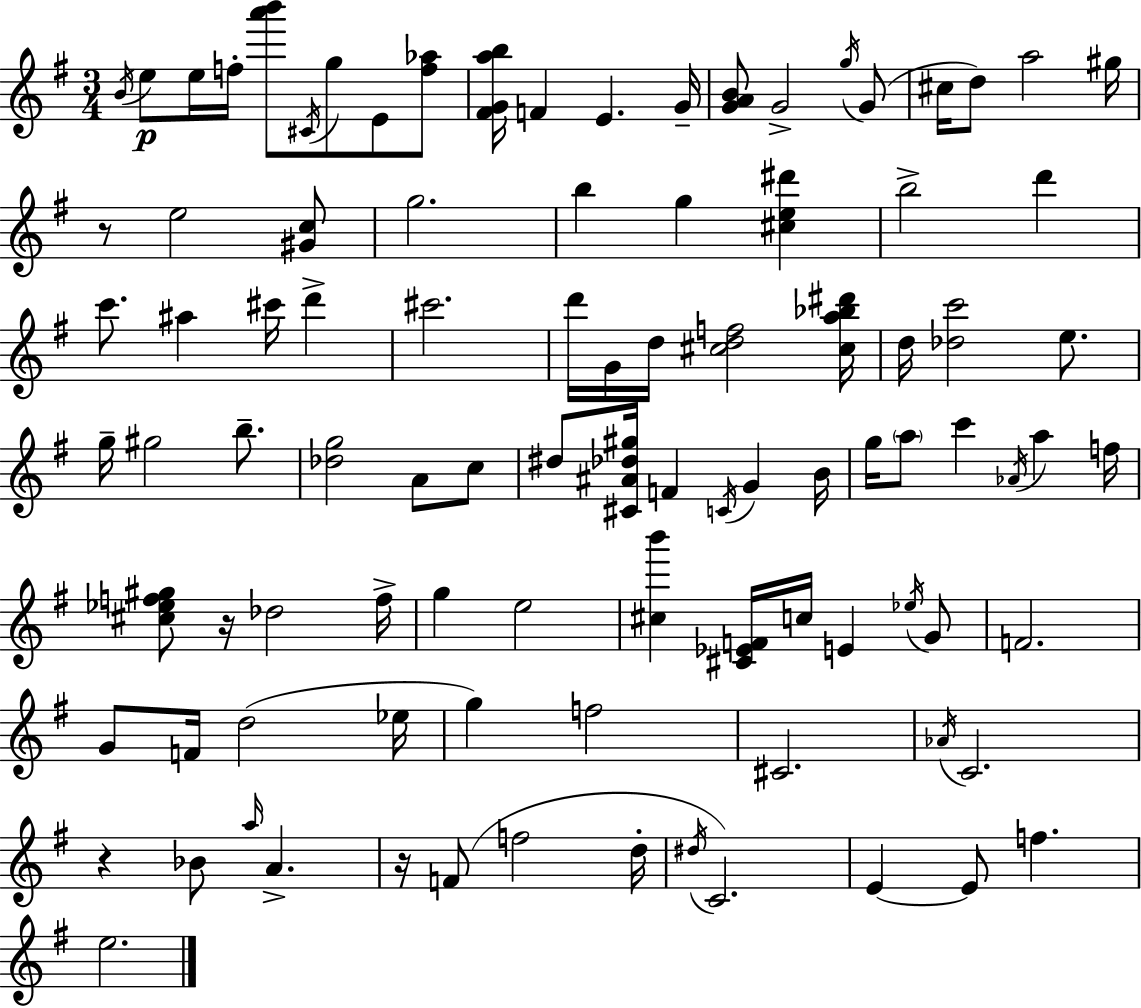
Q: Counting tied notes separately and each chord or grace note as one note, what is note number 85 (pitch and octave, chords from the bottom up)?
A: F4